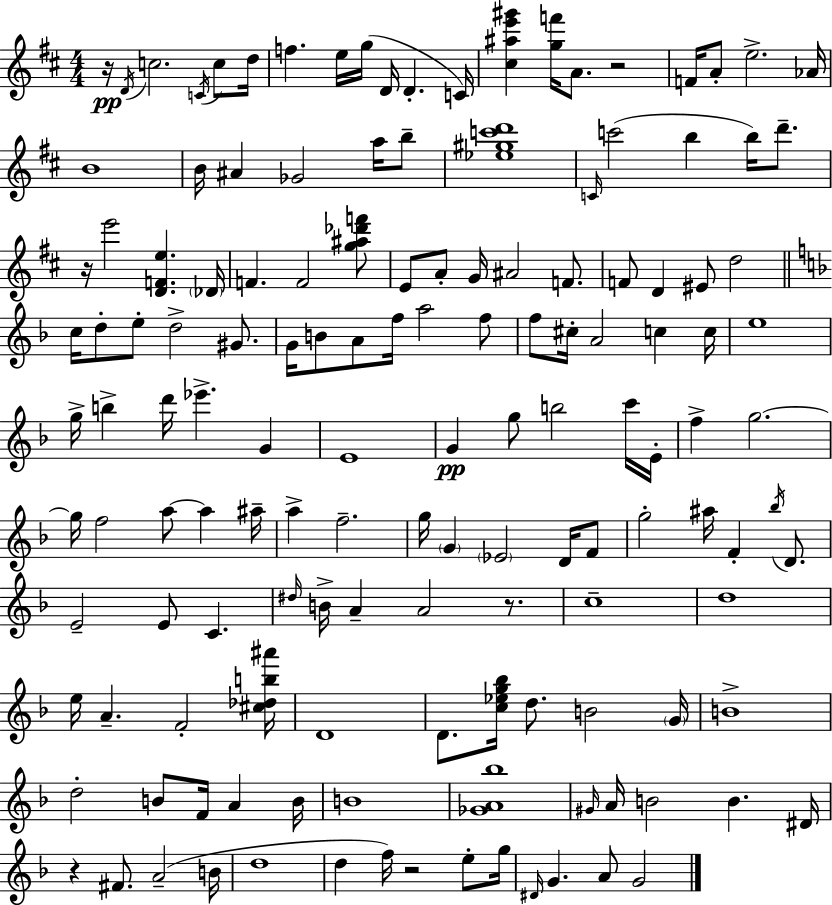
{
  \clef treble
  \numericTimeSignature
  \time 4/4
  \key d \major
  r16\pp \acciaccatura { d'16 } c''2. \acciaccatura { c'16 } c''8 d''16 | f''4. e''16 g''16( d'16 d'4.-. c'16) | <cis'' ais'' e''' gis'''>4 <g'' f'''>16 a'8. r2 | f'16 a'8-. e''2.-> aes'16 | \break b'1 | b'16 ais'4 ges'2 a''16 b''8-- | <ees'' gis'' c''' d'''>1 | \grace { c'16 }( c'''2 b''4 b''16) d'''8.-- | \break r16 e'''2 <d' f' e''>4. \parenthesize des'16 | f'4. f'2 <g'' ais'' des''' f'''>8 | e'8 a'8-. g'16 ais'2 f'8. | f'8 d'4 eis'8 d''2 | \break \bar "||" \break \key f \major c''16 d''8-. e''8-. d''2-> gis'8. | g'16 b'8 a'8 f''16 a''2 f''8 | f''8 cis''16-. a'2 c''4 c''16 | e''1 | \break g''16-> b''4-> d'''16 ees'''4.-> g'4 | e'1 | g'4\pp g''8 b''2 c'''16 e'16-. | f''4-> g''2.~ | \break g''16 f''2 a''8~ a''4 ais''16-- | a''4-> f''2.-- | g''16 \parenthesize g'4 \parenthesize ees'2 d'16 f'8 | g''2-. ais''16 f'4-. \acciaccatura { bes''16 } d'8. | \break e'2-- e'8 c'4. | \grace { dis''16 } b'16-> a'4-- a'2 r8. | c''1-- | d''1 | \break e''16 a'4.-- f'2-. <cis'' des'' b'' ais'''>16 | d'1 | d'8. <c'' ees'' g'' bes''>16 d''8. b'2 \parenthesize g'16 | b'1-> | \break d''2-. b'8 f'16 a'4 b'16 | b'1 | <ges' a' bes''>1 | \grace { gis'16 } a'16 b'2 b'4. dis'16 | \break r4 fis'8. a'2--( b'16 | d''1 | d''4 f''16) r2 e''8-. g''16 | \grace { dis'16 } g'4. a'8 g'2 | \break \bar "|."
}